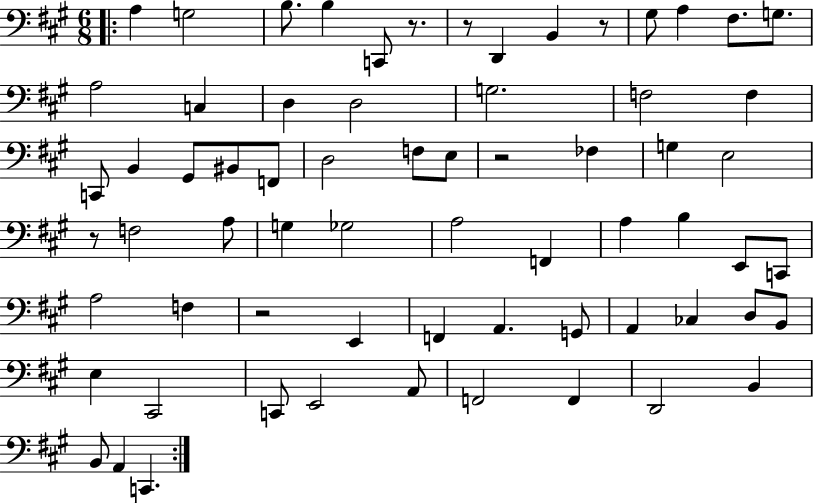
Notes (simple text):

A3/q G3/h B3/e. B3/q C2/e R/e. R/e D2/q B2/q R/e G#3/e A3/q F#3/e. G3/e. A3/h C3/q D3/q D3/h G3/h. F3/h F3/q C2/e B2/q G#2/e B#2/e F2/e D3/h F3/e E3/e R/h Fb3/q G3/q E3/h R/e F3/h A3/e G3/q Gb3/h A3/h F2/q A3/q B3/q E2/e C2/e A3/h F3/q R/h E2/q F2/q A2/q. G2/e A2/q Cb3/q D3/e B2/e E3/q C#2/h C2/e E2/h A2/e F2/h F2/q D2/h B2/q B2/e A2/q C2/q.